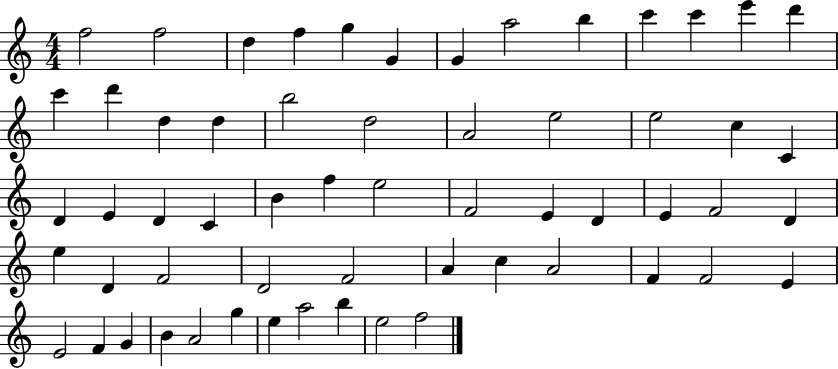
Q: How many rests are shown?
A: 0